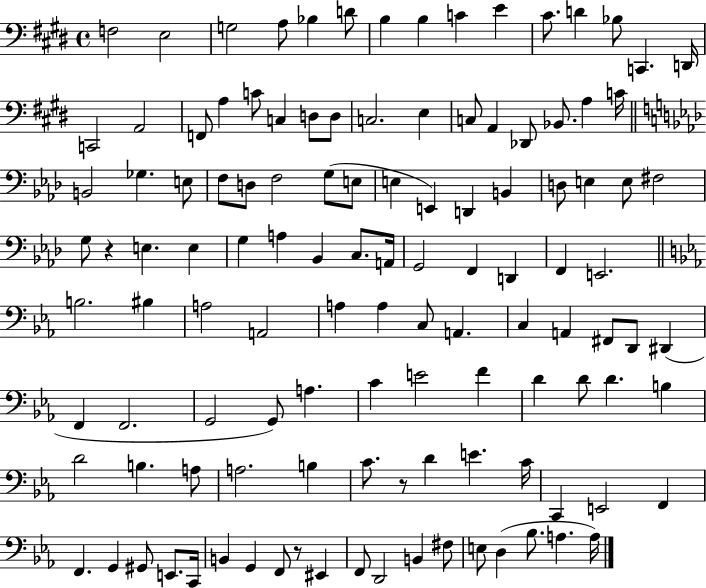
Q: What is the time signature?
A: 4/4